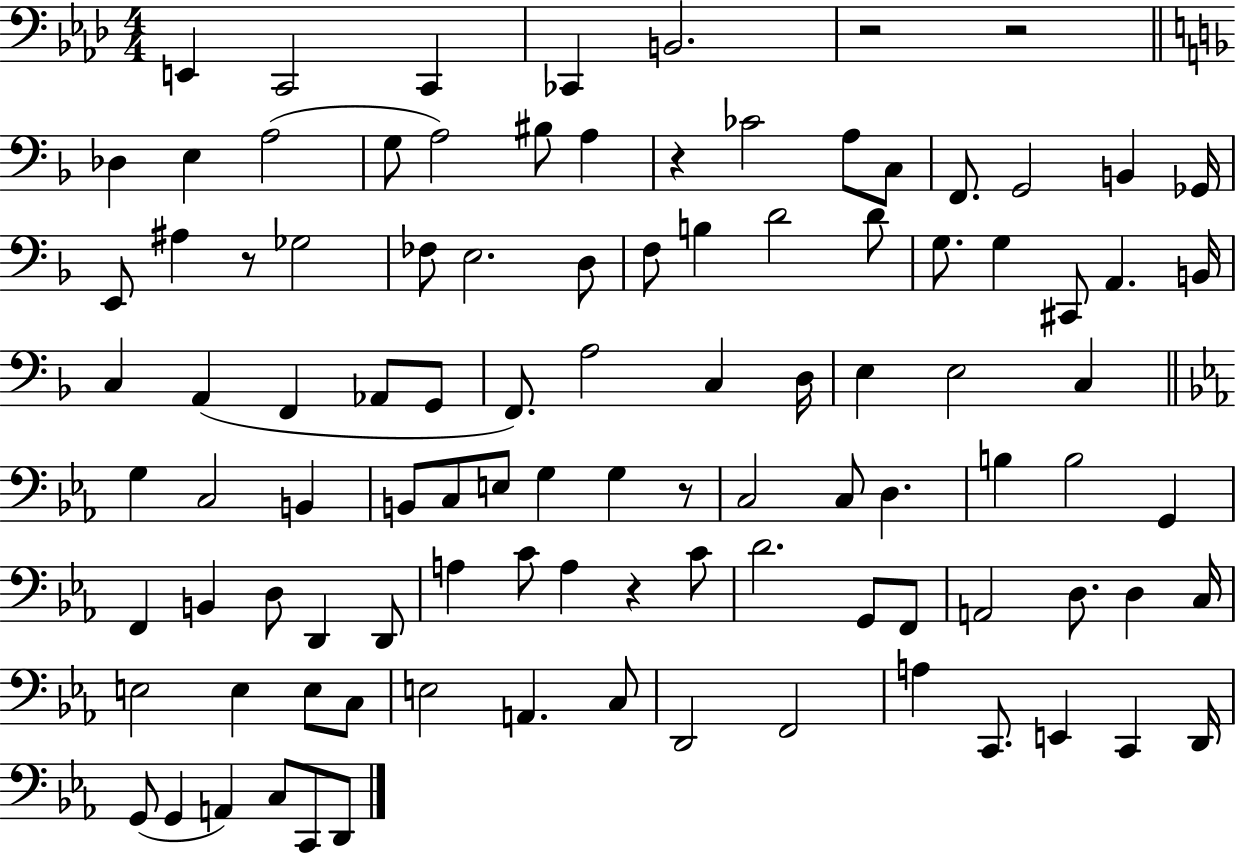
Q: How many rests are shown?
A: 6